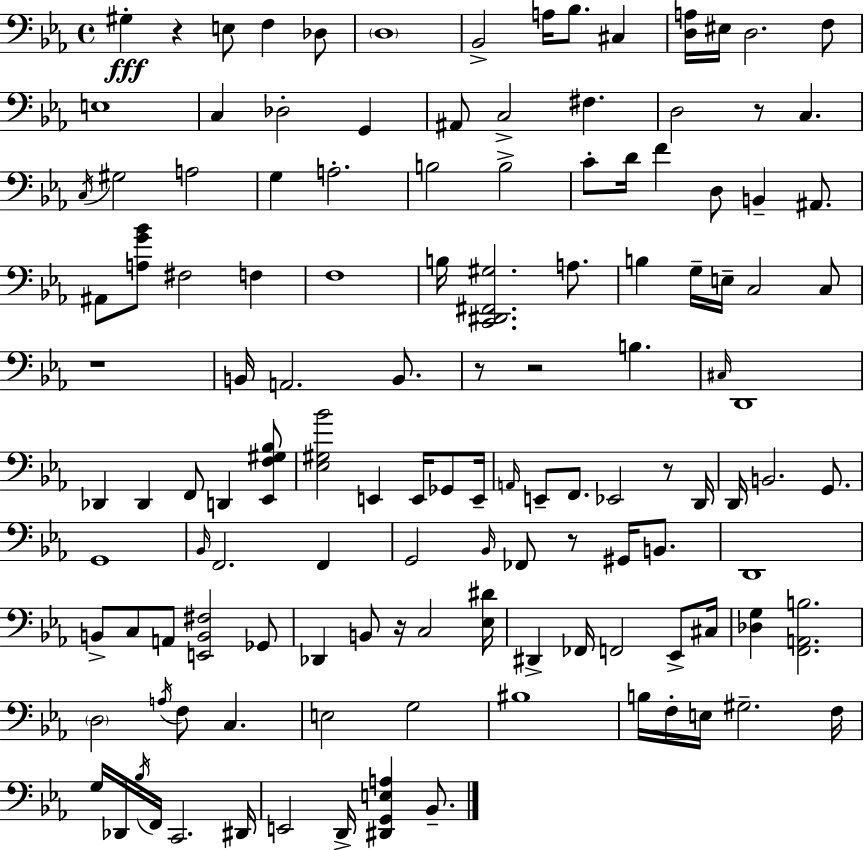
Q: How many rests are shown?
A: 8